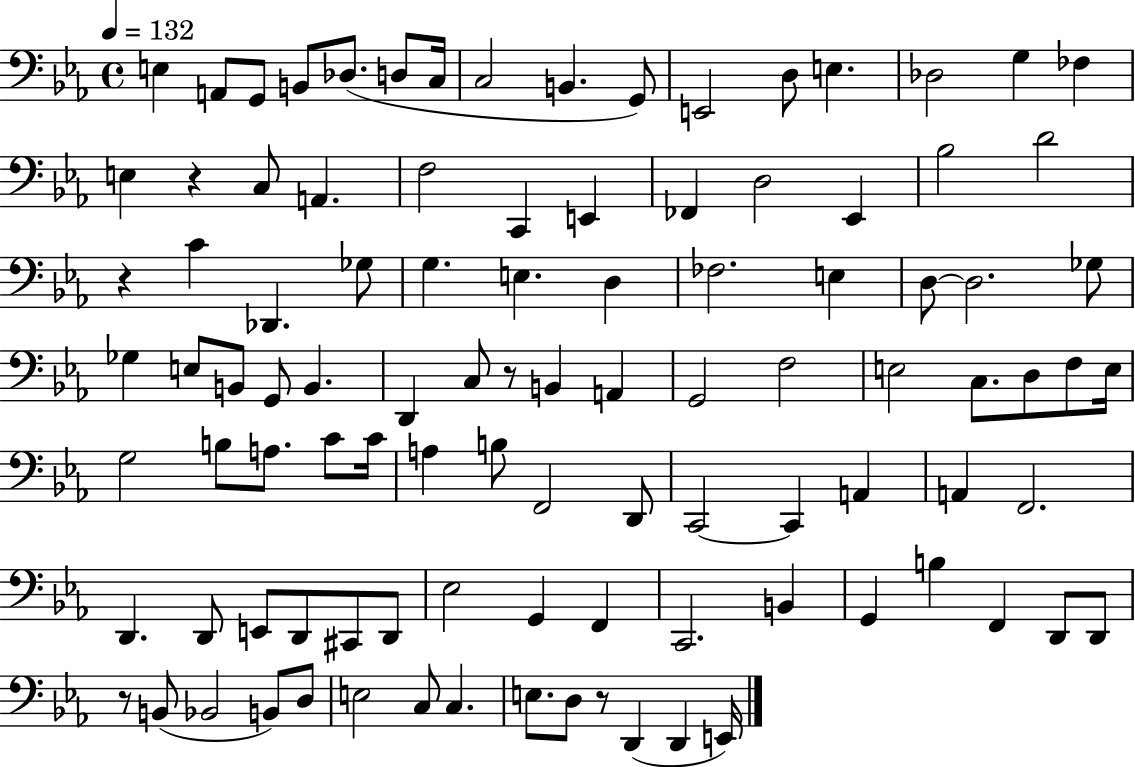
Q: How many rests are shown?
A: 5